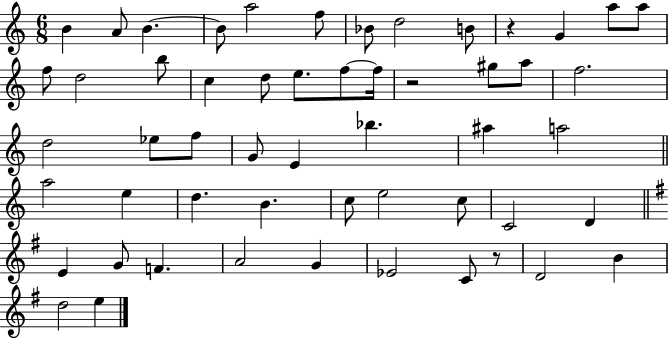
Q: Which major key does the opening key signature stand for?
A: C major